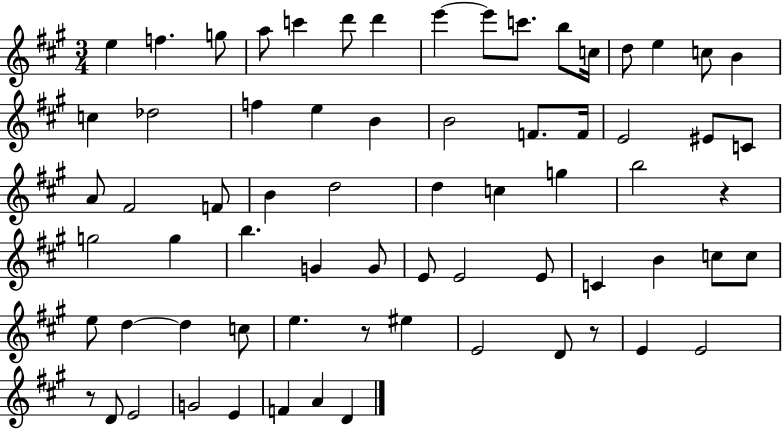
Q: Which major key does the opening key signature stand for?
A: A major